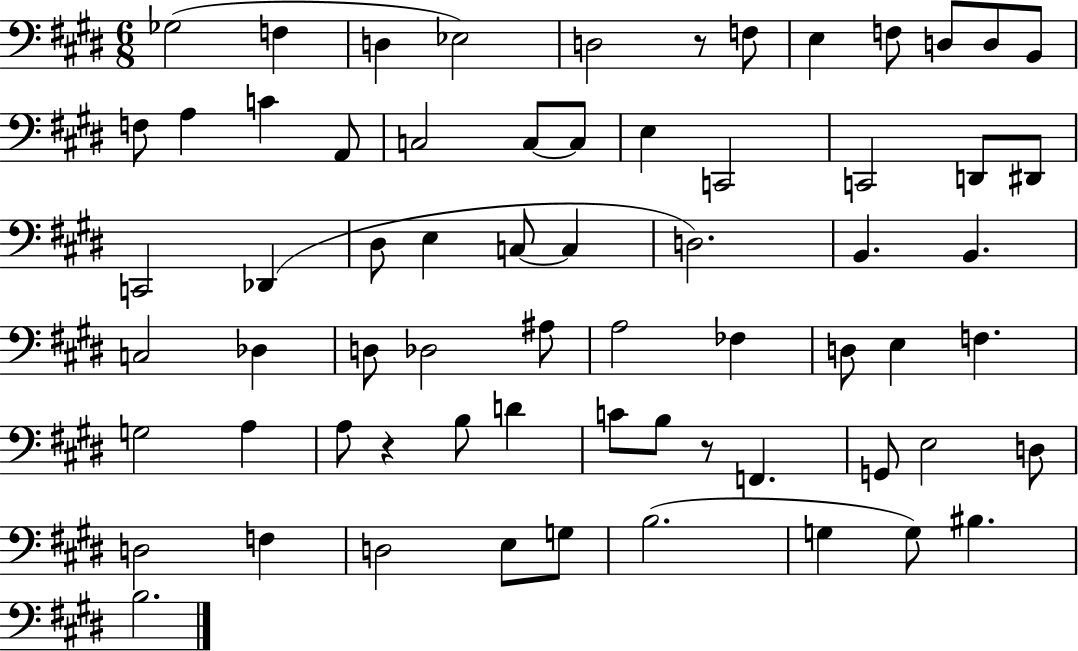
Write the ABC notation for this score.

X:1
T:
M:6/8
L:1/8
K:E clef=bass
(_G,4 =F,2 | =D,2 _E,4) | =D,4 z =F, | E,2 =F, =D, =D, B,, |
=F, A,2 =C2 A,, | =C,4 =C,- =C, | E,2 =C,,4 | =C,,4 =D,, ^D,, |
=C,,4 (_D,,2 | D, E,2 =C,- =C,2 | =D,6) | B,,3 B,,3 |
=C,4 _D,2 | =D, _D,4 ^A, | A,4 _F,2 | =D, E,2 =F,3 |
=G,4 A,2 | A, z2 B, =D2 | =C B, z =F,,3 | =G,, E,4 =D, |
=D,4 =F,2 | =D,4 E, =G, | (B,6 | =G,2 =G,) ^B,3 |
B,6 |]